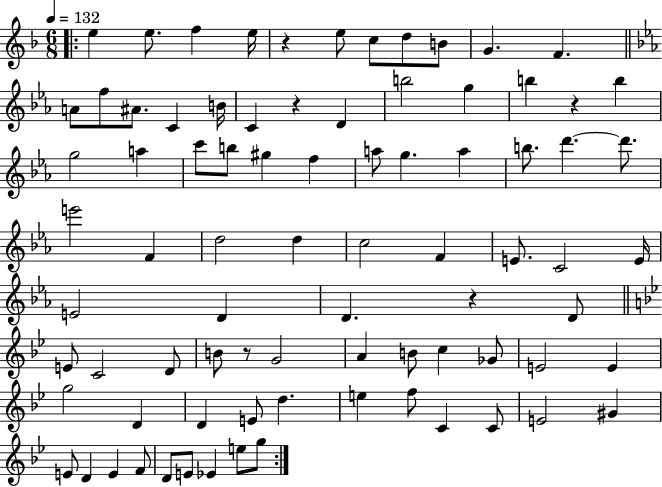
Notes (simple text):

E5/q E5/e. F5/q E5/s R/q E5/e C5/e D5/e B4/e G4/q. F4/q. A4/e F5/e A#4/e. C4/q B4/s C4/q R/q D4/q B5/h G5/q B5/q R/q B5/q G5/h A5/q C6/e B5/e G#5/q F5/q A5/e G5/q. A5/q B5/e. D6/q. D6/e. E6/h F4/q D5/h D5/q C5/h F4/q E4/e. C4/h E4/s E4/h D4/q D4/q. R/q D4/e E4/e C4/h D4/e B4/e R/e G4/h A4/q B4/e C5/q Gb4/e E4/h E4/q G5/h D4/q D4/q E4/e D5/q. E5/q F5/e C4/q C4/e E4/h G#4/q E4/e D4/q E4/q F4/e D4/e E4/e Eb4/q E5/e G5/e